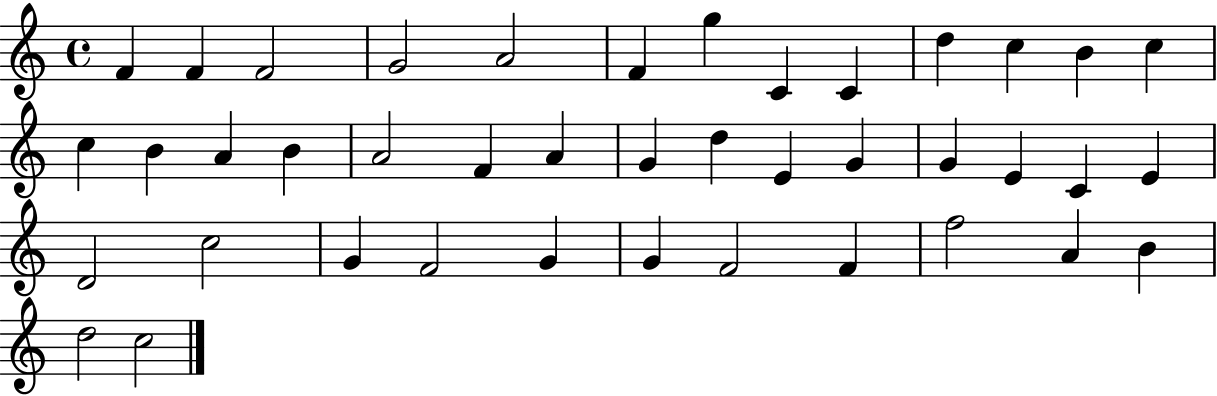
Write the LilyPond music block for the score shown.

{
  \clef treble
  \time 4/4
  \defaultTimeSignature
  \key c \major
  f'4 f'4 f'2 | g'2 a'2 | f'4 g''4 c'4 c'4 | d''4 c''4 b'4 c''4 | \break c''4 b'4 a'4 b'4 | a'2 f'4 a'4 | g'4 d''4 e'4 g'4 | g'4 e'4 c'4 e'4 | \break d'2 c''2 | g'4 f'2 g'4 | g'4 f'2 f'4 | f''2 a'4 b'4 | \break d''2 c''2 | \bar "|."
}